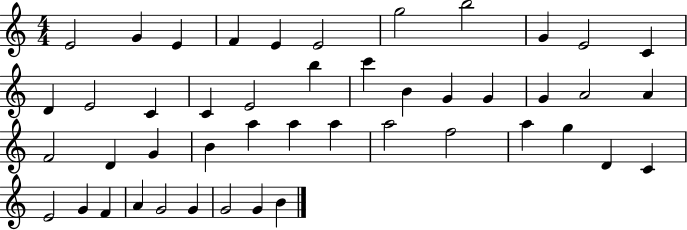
X:1
T:
M:4/4
L:1/8
K:C
E4 G2 E2 | F2 E2 E4 | g4 b4 | G2 E4 C2 |
D2 E4 C2 | C2 E4 b2 | c'2 B2 G2 G2 | G2 A4 A2 |
F4 D2 G2 | B2 a2 a2 a2 | a4 f4 | a2 g2 D2 C2 |
E4 G2 F2 | A2 G4 G2 | G4 G2 B2 |]